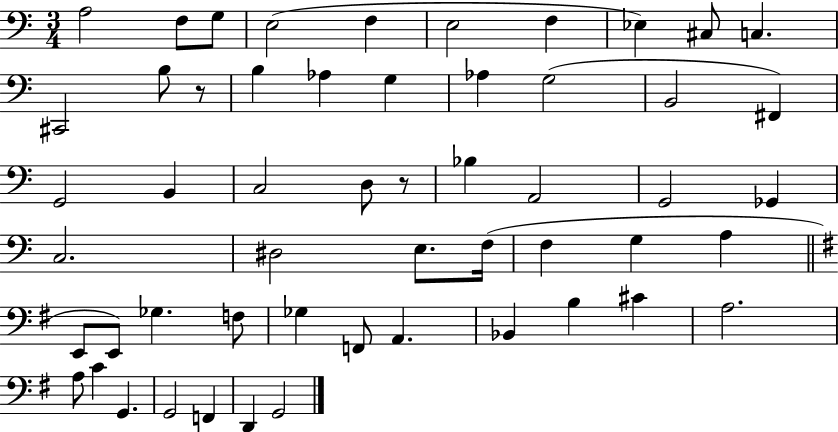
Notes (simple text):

A3/h F3/e G3/e E3/h F3/q E3/h F3/q Eb3/q C#3/e C3/q. C#2/h B3/e R/e B3/q Ab3/q G3/q Ab3/q G3/h B2/h F#2/q G2/h B2/q C3/h D3/e R/e Bb3/q A2/h G2/h Gb2/q C3/h. D#3/h E3/e. F3/s F3/q G3/q A3/q E2/e E2/e Gb3/q. F3/e Gb3/q F2/e A2/q. Bb2/q B3/q C#4/q A3/h. A3/e C4/q G2/q. G2/h F2/q D2/q G2/h